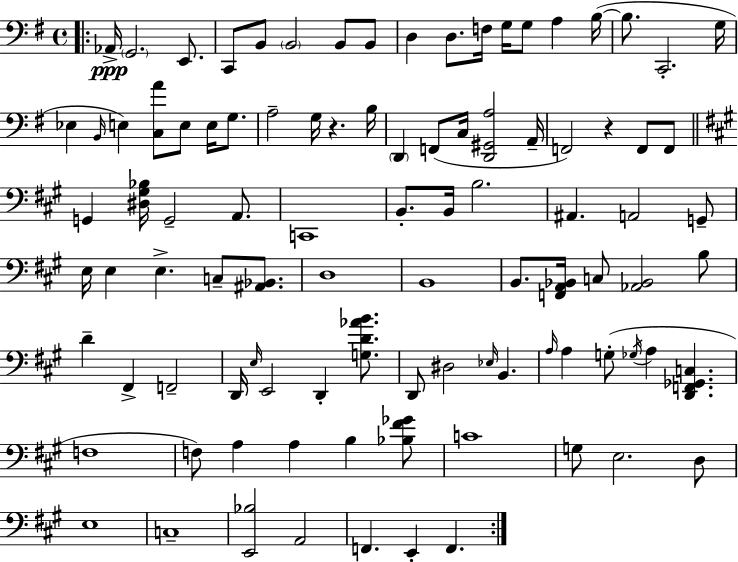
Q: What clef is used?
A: bass